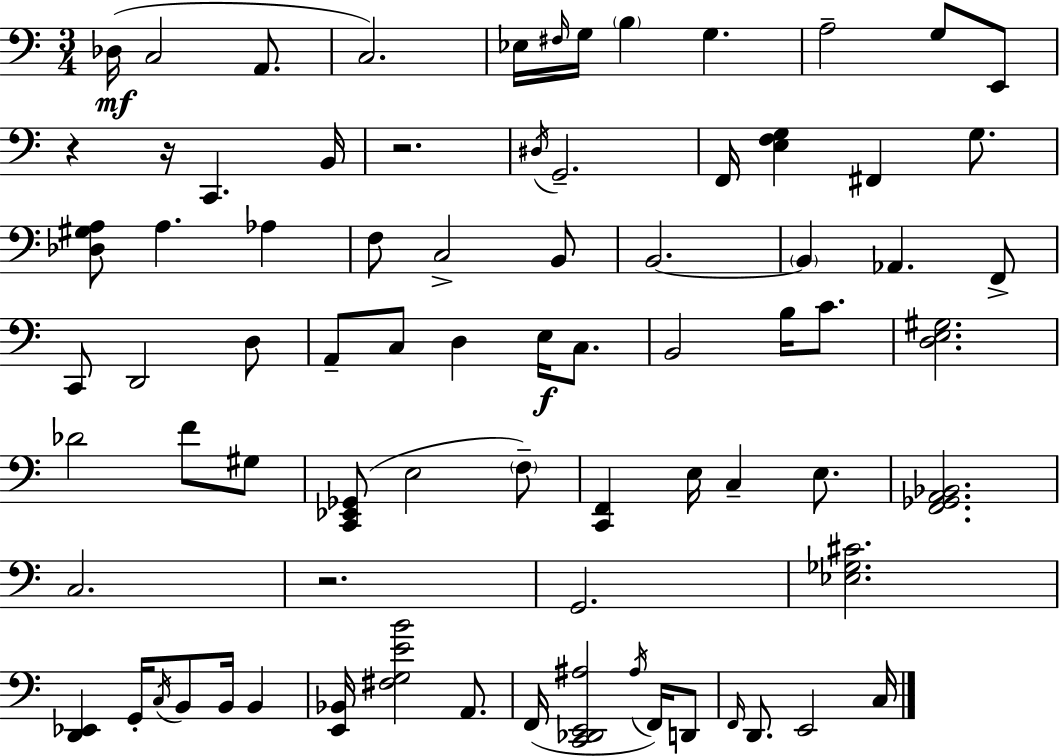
Db3/s C3/h A2/e. C3/h. Eb3/s {F#3/s} G3/s B3/q G3/q. A3/h G3/e E2/e R/q R/s C2/q. B2/s R/h. {D#3/s} G2/h. F2/s [E3,F3,G3]/q F#2/q G3/e. [Db3,G#3,A3]/e A3/q. Ab3/q F3/e C3/h B2/e B2/h. B2/q Ab2/q. F2/e C2/e D2/h D3/e A2/e C3/e D3/q E3/s C3/e. B2/h B3/s C4/e. [D3,E3,G#3]/h. Db4/h F4/e G#3/e [C2,Eb2,Gb2]/e E3/h F3/e [C2,F2]/q E3/s C3/q E3/e. [F2,Gb2,A2,Bb2]/h. C3/h. R/h. G2/h. [Eb3,Gb3,C#4]/h. [D2,Eb2]/q G2/s {C3/s} B2/e B2/s B2/q [E2,Bb2]/s [F#3,G3,E4,B4]/h A2/e. F2/s [C2,Db2,E2,A#3]/h {A#3/s} F2/s D2/e {F2/s} D2/e. E2/h C3/s